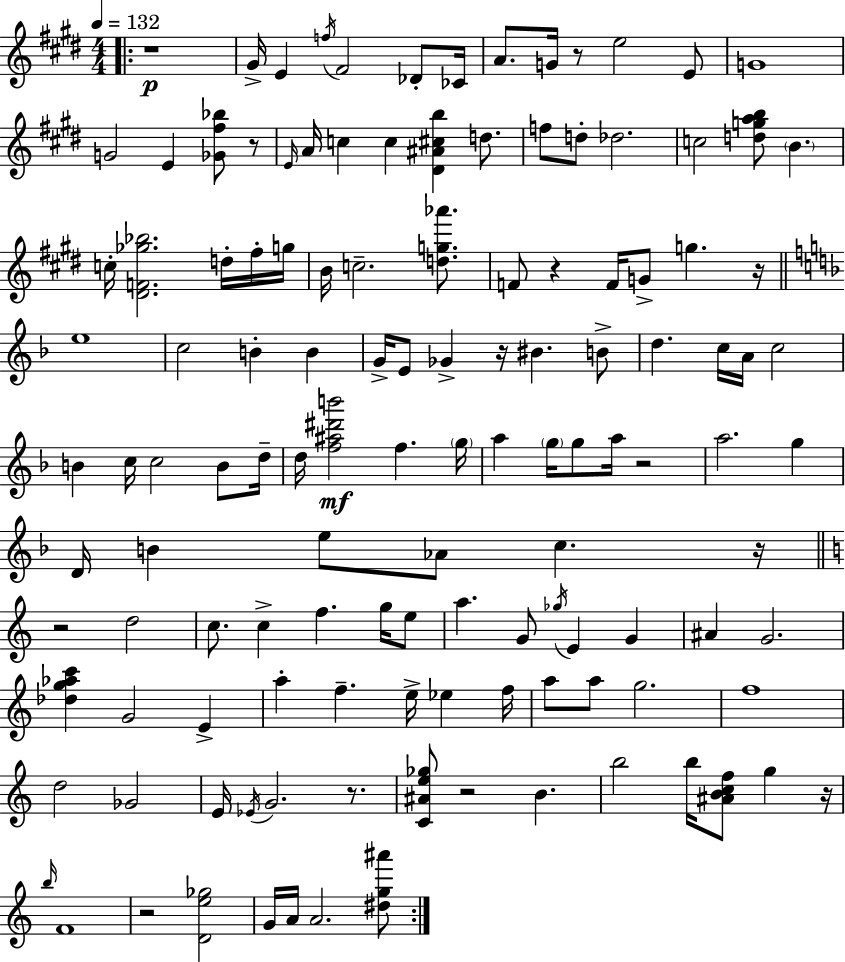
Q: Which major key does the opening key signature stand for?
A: E major